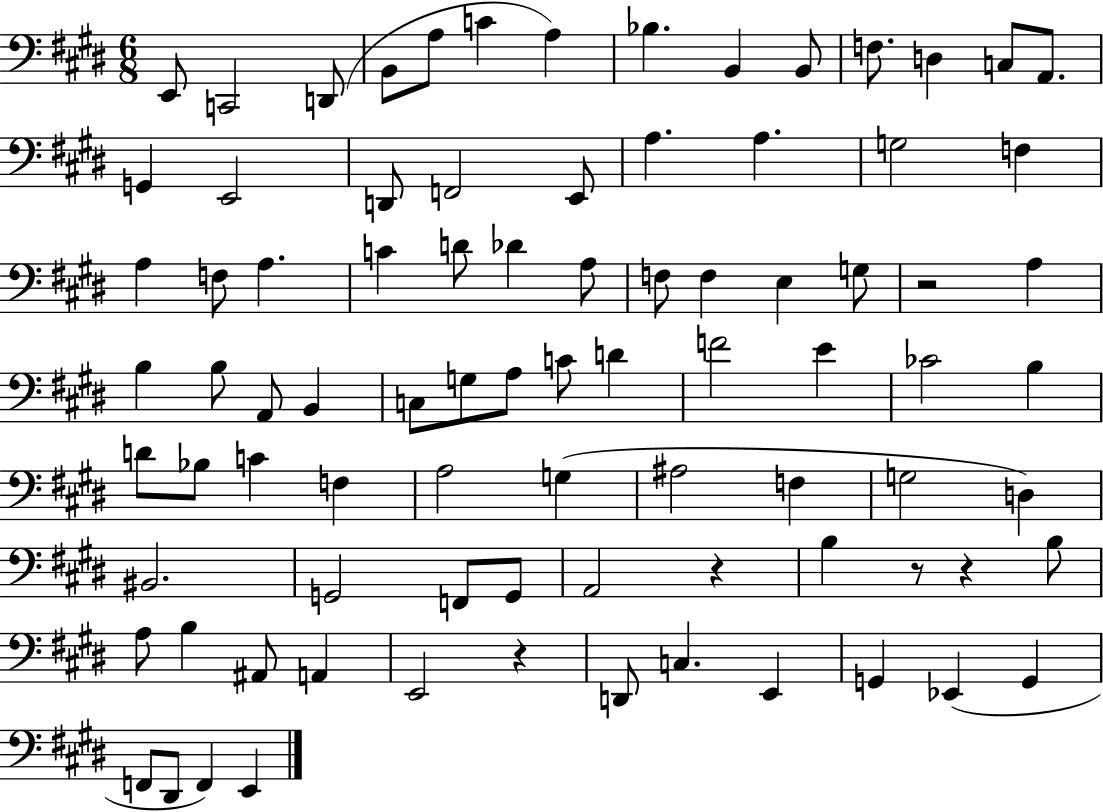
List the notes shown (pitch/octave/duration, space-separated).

E2/e C2/h D2/e B2/e A3/e C4/q A3/q Bb3/q. B2/q B2/e F3/e. D3/q C3/e A2/e. G2/q E2/h D2/e F2/h E2/e A3/q. A3/q. G3/h F3/q A3/q F3/e A3/q. C4/q D4/e Db4/q A3/e F3/e F3/q E3/q G3/e R/h A3/q B3/q B3/e A2/e B2/q C3/e G3/e A3/e C4/e D4/q F4/h E4/q Cb4/h B3/q D4/e Bb3/e C4/q F3/q A3/h G3/q A#3/h F3/q G3/h D3/q B#2/h. G2/h F2/e G2/e A2/h R/q B3/q R/e R/q B3/e A3/e B3/q A#2/e A2/q E2/h R/q D2/e C3/q. E2/q G2/q Eb2/q G2/q F2/e D#2/e F2/q E2/q